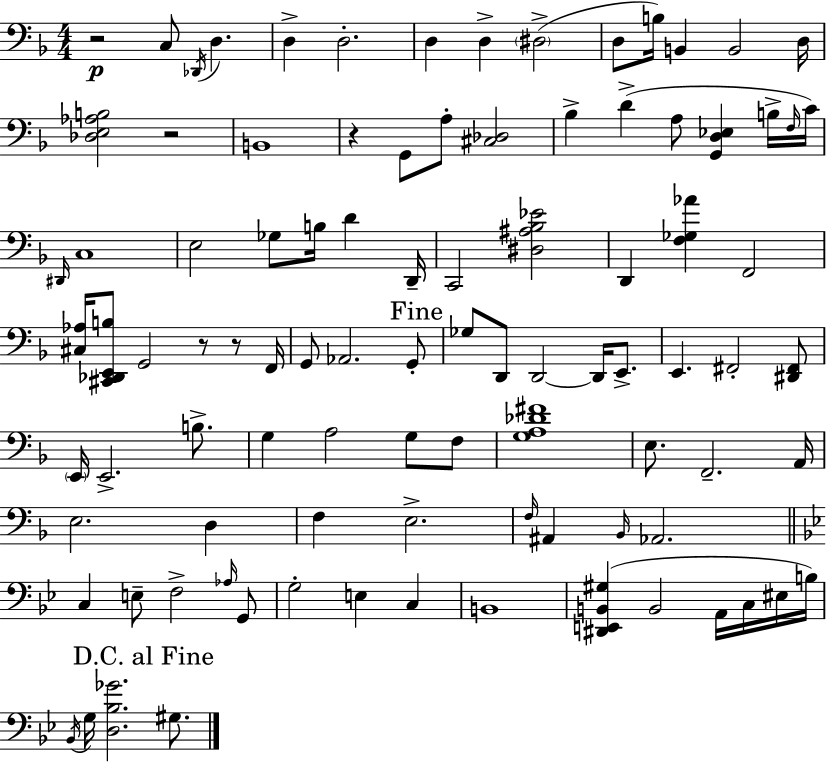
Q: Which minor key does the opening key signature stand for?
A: D minor